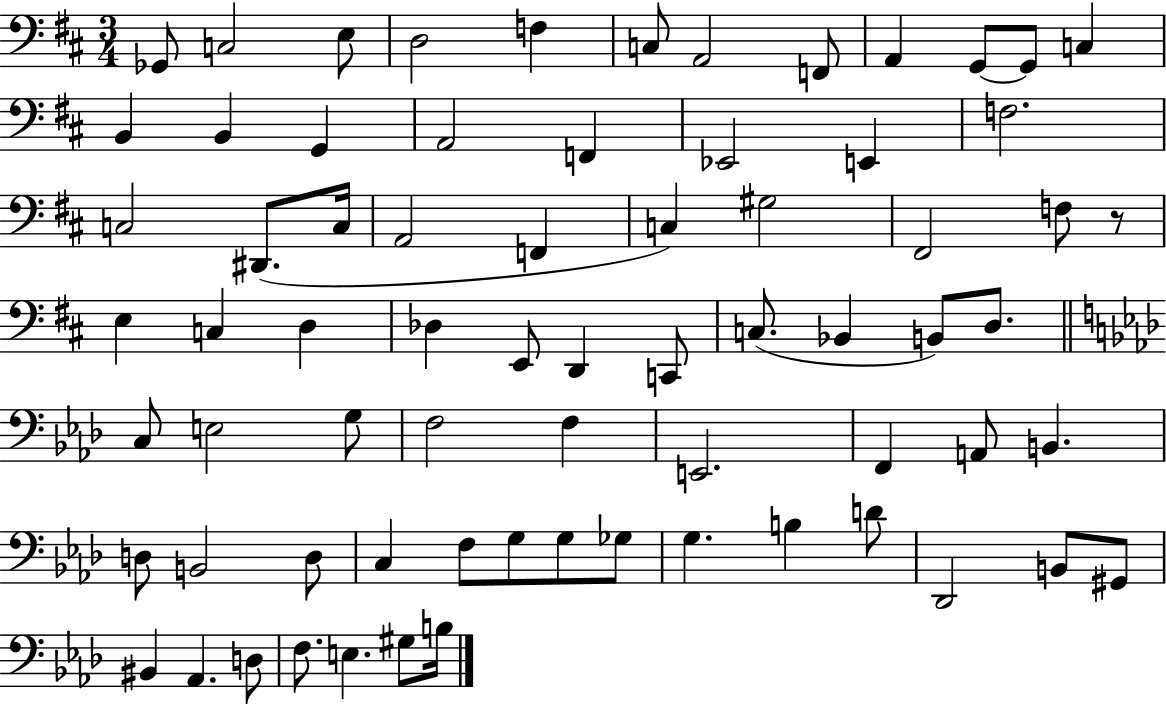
Gb2/e C3/h E3/e D3/h F3/q C3/e A2/h F2/e A2/q G2/e G2/e C3/q B2/q B2/q G2/q A2/h F2/q Eb2/h E2/q F3/h. C3/h D#2/e. C3/s A2/h F2/q C3/q G#3/h F#2/h F3/e R/e E3/q C3/q D3/q Db3/q E2/e D2/q C2/e C3/e. Bb2/q B2/e D3/e. C3/e E3/h G3/e F3/h F3/q E2/h. F2/q A2/e B2/q. D3/e B2/h D3/e C3/q F3/e G3/e G3/e Gb3/e G3/q. B3/q D4/e Db2/h B2/e G#2/e B#2/q Ab2/q. D3/e F3/e. E3/q. G#3/e B3/s